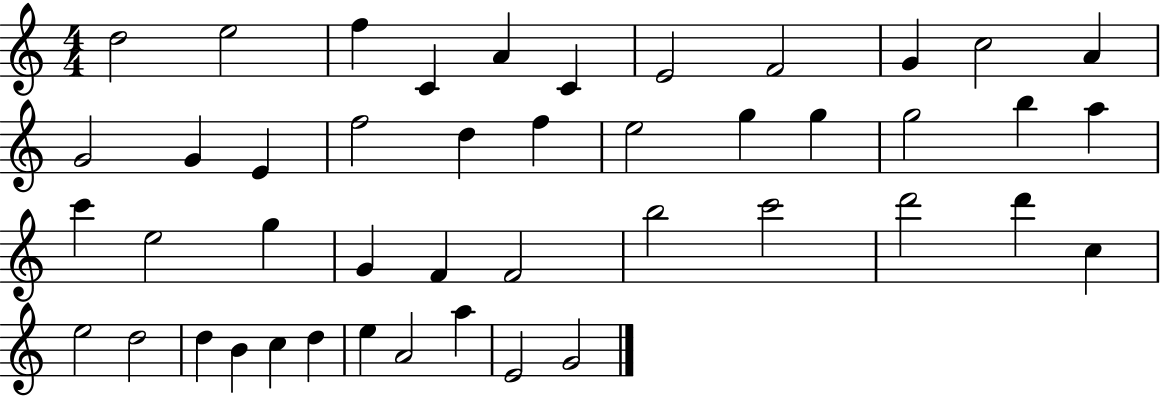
X:1
T:
M:4/4
L:1/8
K:C
d4 e4 | f2 C2 A2 C2 | E4 F4 | G2 c4 A2 |
G4 G2 E2 | f4 d2 f2 | e4 g2 g2 | g4 b2 a2 |
c'2 e4 g2 | G2 F2 F4 | b4 c'4 | d'4 d'2 c2 |
e4 d4 | d2 B2 c2 d2 | e2 A4 a2 | E4 G4 |]